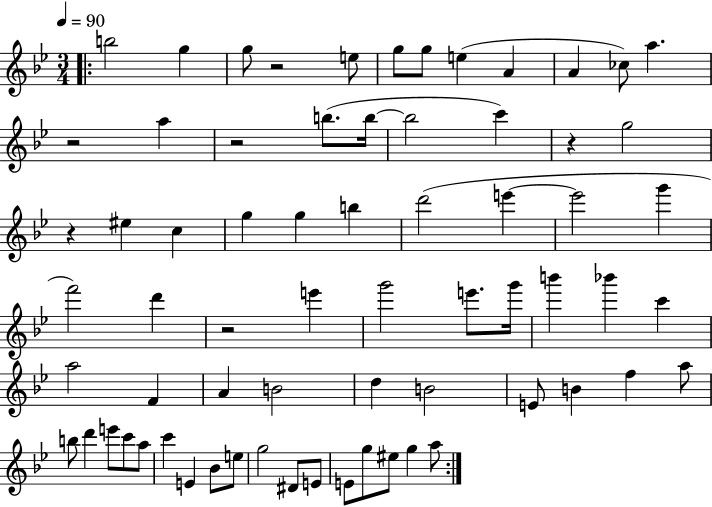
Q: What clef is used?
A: treble